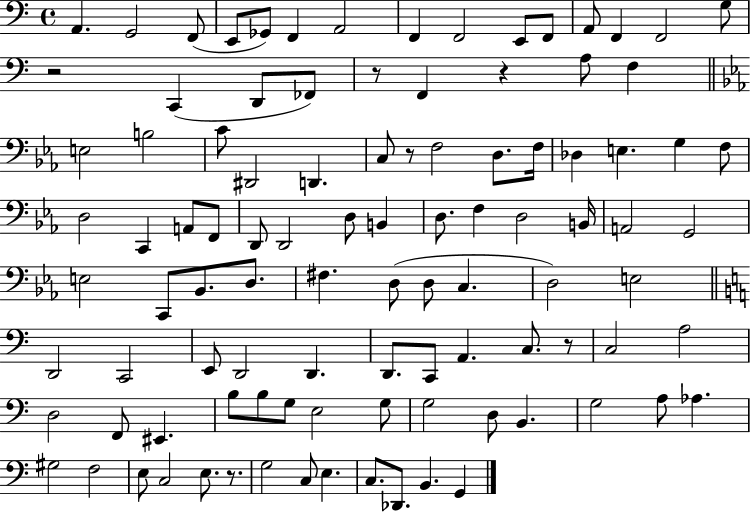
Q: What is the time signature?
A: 4/4